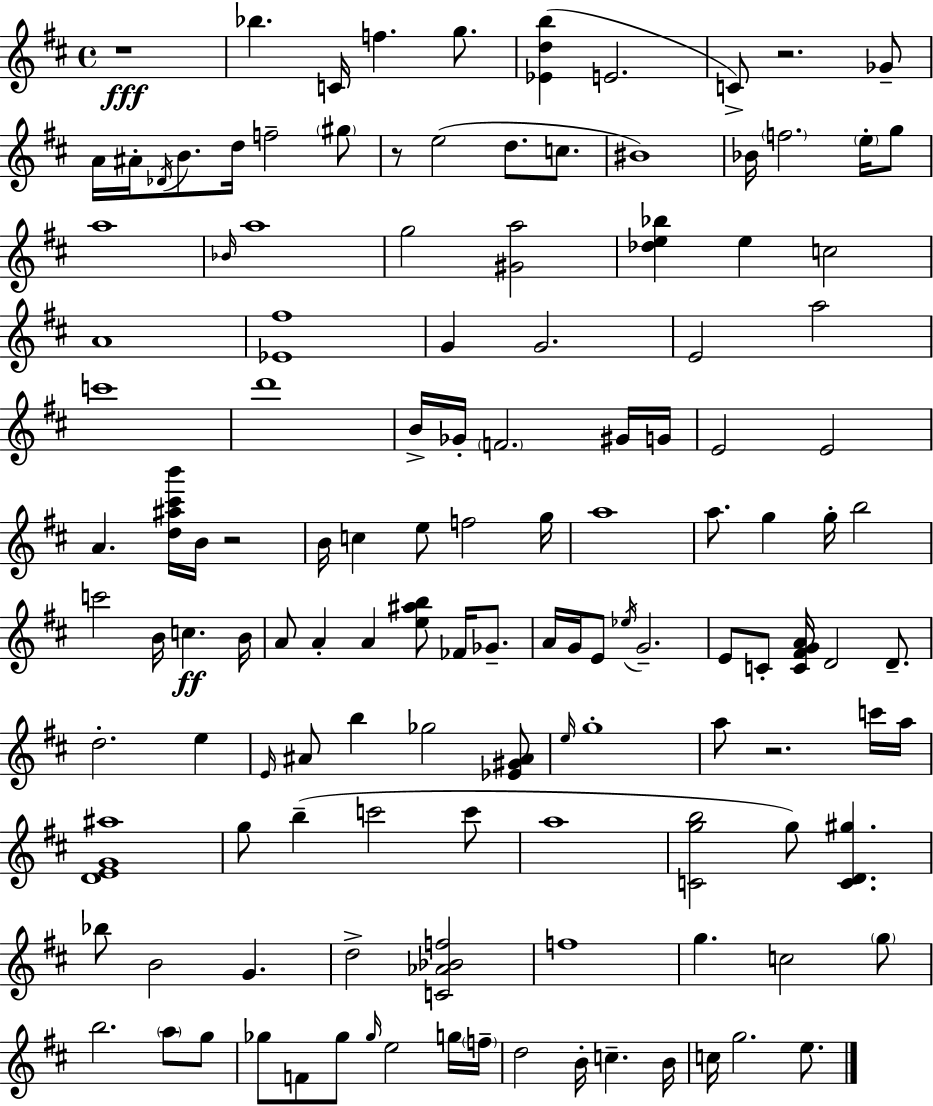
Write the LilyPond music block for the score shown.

{
  \clef treble
  \time 4/4
  \defaultTimeSignature
  \key d \major
  r1\fff | bes''4. c'16 f''4. g''8. | <ees' d'' b''>4( e'2. | c'8->) r2. ges'8-- | \break a'16 ais'16-. \acciaccatura { des'16 } b'8. d''16 f''2-- \parenthesize gis''8 | r8 e''2( d''8. c''8. | bis'1) | bes'16 \parenthesize f''2. \parenthesize e''16-. g''8 | \break a''1 | \grace { bes'16 } a''1 | g''2 <gis' a''>2 | <des'' e'' bes''>4 e''4 c''2 | \break a'1 | <ees' fis''>1 | g'4 g'2. | e'2 a''2 | \break c'''1 | d'''1 | b'16-> ges'16-. \parenthesize f'2. gis'16 g'16 | e'2 e'2 | \break a'4. <d'' ais'' cis''' b'''>16 b'16 r2 | b'16 c''4 e''8 f''2 g''16 | a''1 | a''8. g''4 g''16-. b''2 | \break c'''2 b'16 c''4.\ff b'16 | a'8 a'4-. a'4 <e'' ais'' b''>8 fes'16 ges'8.-- | a'16 g'16 e'8 \acciaccatura { ees''16 } g'2.-- | e'8 c'8-. <c' fis' g' a'>16 d'2 d'8.-- | \break d''2.-. e''4 | \grace { e'16 } ais'8 b''4 ges''2 <ees' gis' ais'>8 | \grace { e''16 } g''1-. | a''8 r2. c'''16 a''16 | \break <d' e' g' ais''>1 | g''8 b''4--( c'''2 c'''8 | a''1 | <c' g'' b''>2 g''8) <c' d' gis''>4. | \break bes''8 b'2 g'4. | d''2-> <c' aes' bes' f''>2 | f''1 | g''4. c''2 \parenthesize g''8 | \break b''2. \parenthesize a''8 g''8 | ges''8 f'8 ges''8 \grace { ges''16 } e''2 g''16 \parenthesize f''16-- | d''2 b'16-. c''4.-- b'16 | c''16 g''2. e''8. | \break \bar "|."
}